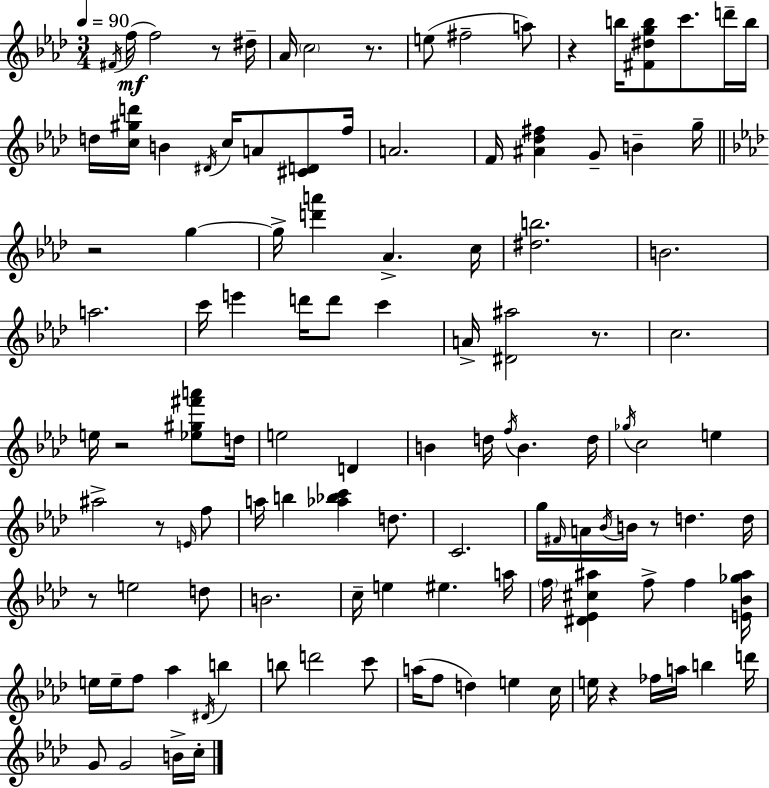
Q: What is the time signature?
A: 3/4